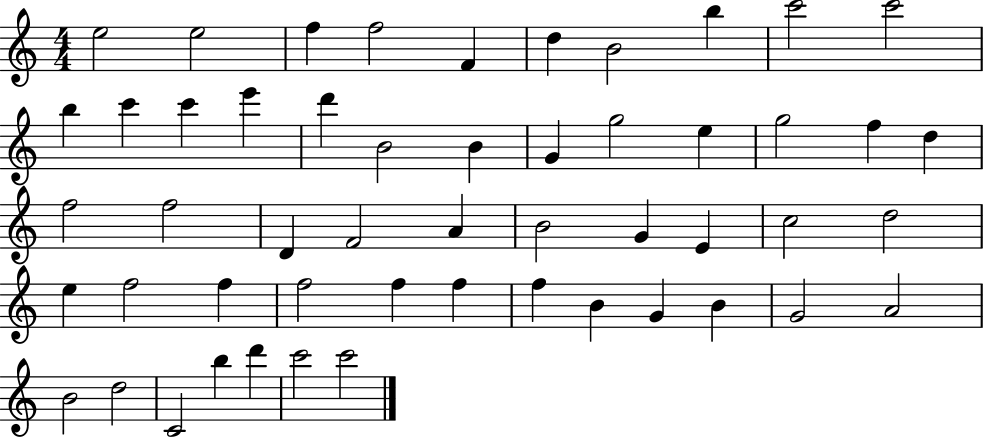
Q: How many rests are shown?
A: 0